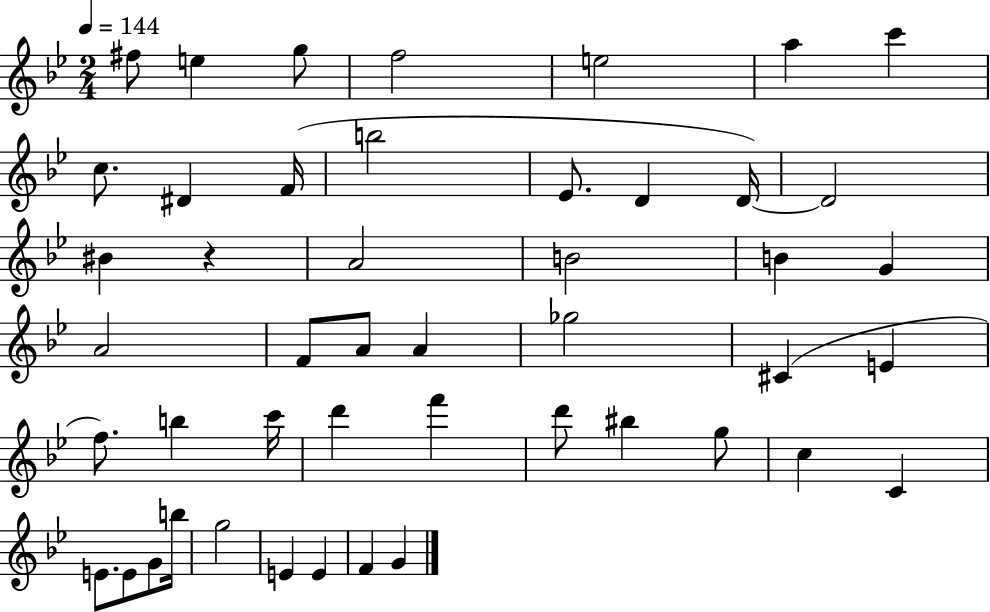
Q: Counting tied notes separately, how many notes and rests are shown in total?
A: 47